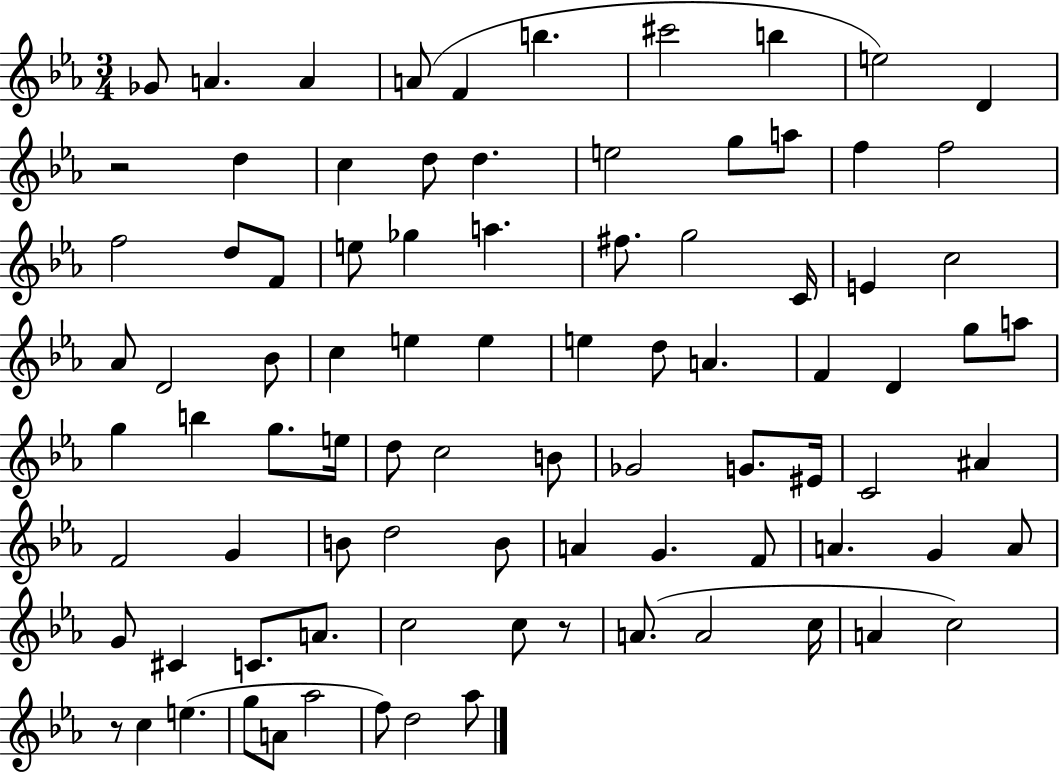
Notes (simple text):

Gb4/e A4/q. A4/q A4/e F4/q B5/q. C#6/h B5/q E5/h D4/q R/h D5/q C5/q D5/e D5/q. E5/h G5/e A5/e F5/q F5/h F5/h D5/e F4/e E5/e Gb5/q A5/q. F#5/e. G5/h C4/s E4/q C5/h Ab4/e D4/h Bb4/e C5/q E5/q E5/q E5/q D5/e A4/q. F4/q D4/q G5/e A5/e G5/q B5/q G5/e. E5/s D5/e C5/h B4/e Gb4/h G4/e. E#4/s C4/h A#4/q F4/h G4/q B4/e D5/h B4/e A4/q G4/q. F4/e A4/q. G4/q A4/e G4/e C#4/q C4/e. A4/e. C5/h C5/e R/e A4/e. A4/h C5/s A4/q C5/h R/e C5/q E5/q. G5/e A4/e Ab5/h F5/e D5/h Ab5/e